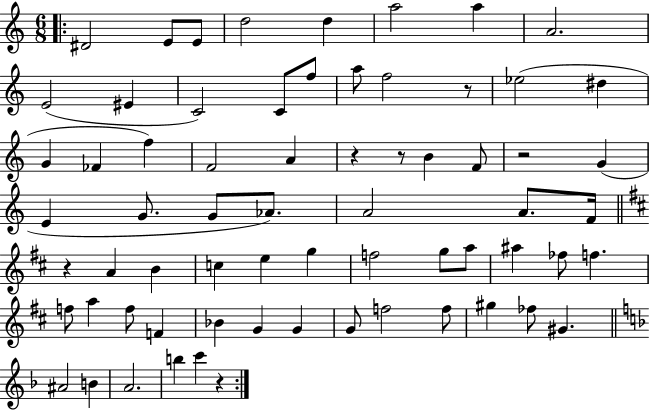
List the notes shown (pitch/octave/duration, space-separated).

D#4/h E4/e E4/e D5/h D5/q A5/h A5/q A4/h. E4/h E#4/q C4/h C4/e F5/e A5/e F5/h R/e Eb5/h D#5/q G4/q Fb4/q F5/q F4/h A4/q R/q R/e B4/q F4/e R/h G4/q E4/q G4/e. G4/e Ab4/e. A4/h A4/e. F4/s R/q A4/q B4/q C5/q E5/q G5/q F5/h G5/e A5/e A#5/q Fb5/e F5/q. F5/e A5/q F5/e F4/q Bb4/q G4/q G4/q G4/e F5/h F5/e G#5/q Fb5/e G#4/q. A#4/h B4/q A4/h. B5/q C6/q R/q